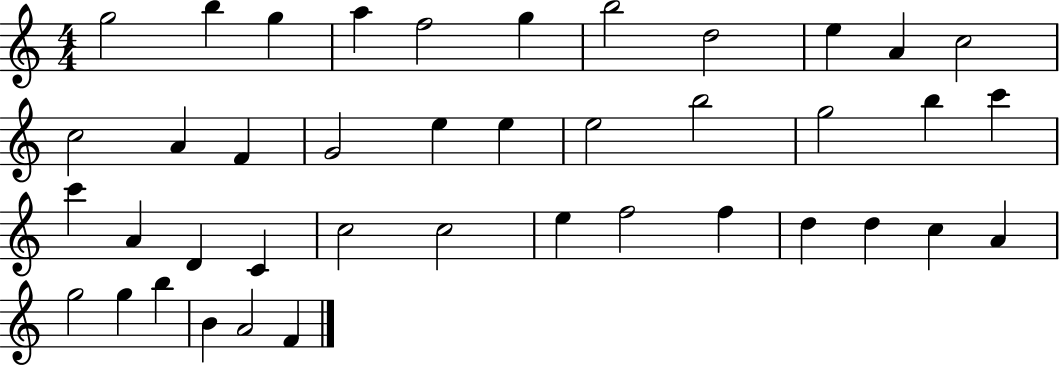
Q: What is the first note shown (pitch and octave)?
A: G5